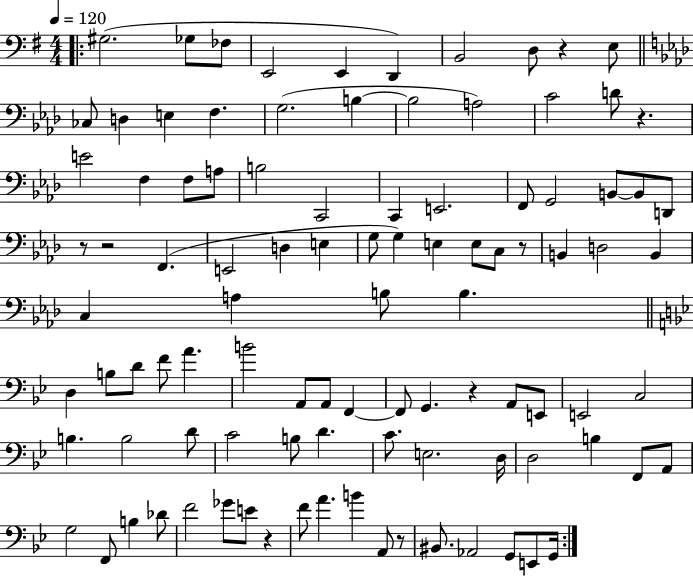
{
  \clef bass
  \numericTimeSignature
  \time 4/4
  \key g \major
  \tempo 4 = 120
  \repeat volta 2 { \bar ".|:" gis2.( ges8 fes8 | e,2 e,4 d,4) | b,2 d8 r4 e8 | \bar "||" \break \key f \minor ces8 d4 e4 f4. | g2.( b4~ | b2 a2) | c'2 d'8 r4. | \break e'2 f4 f8 a8 | b2 c,2 | c,4 e,2. | f,8 g,2 b,8~ b,8 d,8 | \break r8 r2 f,4.( | e,2 d4 e4 | g8 g4) e4 e8 c8 r8 | b,4 d2 b,4 | \break c4 a4 b8 b4. | \bar "||" \break \key bes \major d4 b8 d'8 f'8 a'4. | b'2 a,8 a,8 f,4~ | f,8 g,4. r4 a,8 e,8 | e,2 c2 | \break b4. b2 d'8 | c'2 b8 d'4. | c'8. e2. d16 | d2 b4 f,8 a,8 | \break g2 f,8 b4 des'8 | f'2 ges'8 e'8 r4 | f'8 a'4. b'4 a,8 r8 | bis,8. aes,2 g,8 e,8 g,16 | \break }
}